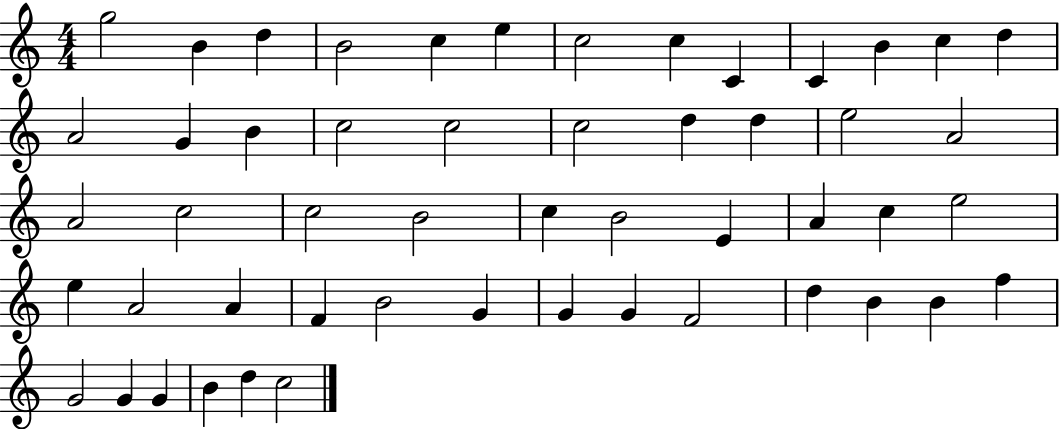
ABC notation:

X:1
T:
M:4/4
L:1/8
K:C
g4 B2 d2 | B4 c2 e2 | c4 c2 C2 | C2 B2 c2 d2 |
A4 G2 B2 | c4 c4 | c4 d2 d2 | e4 A4 |
A4 c4 | c4 B4 | c2 B4 E2 | A2 c2 e4 |
e2 A4 A2 | F2 B4 G2 | G2 G2 F4 | d2 B2 B2 f2 |
G4 G2 G2 | B2 d2 c4 |]